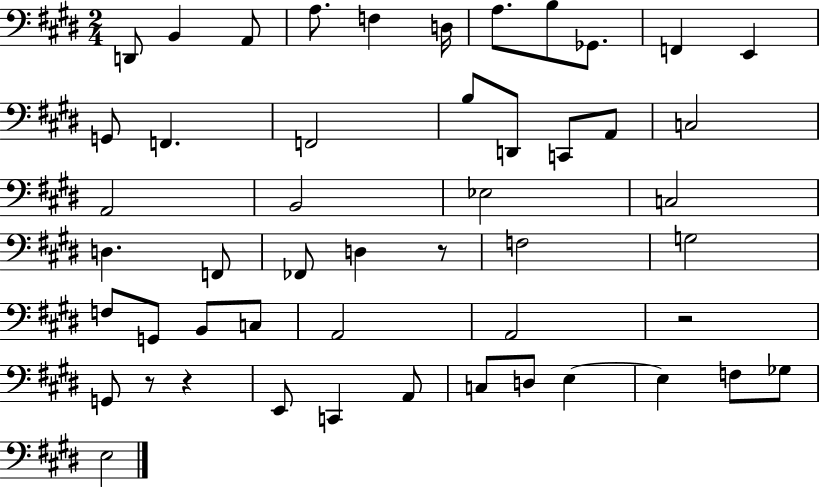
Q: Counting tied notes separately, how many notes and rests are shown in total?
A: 50